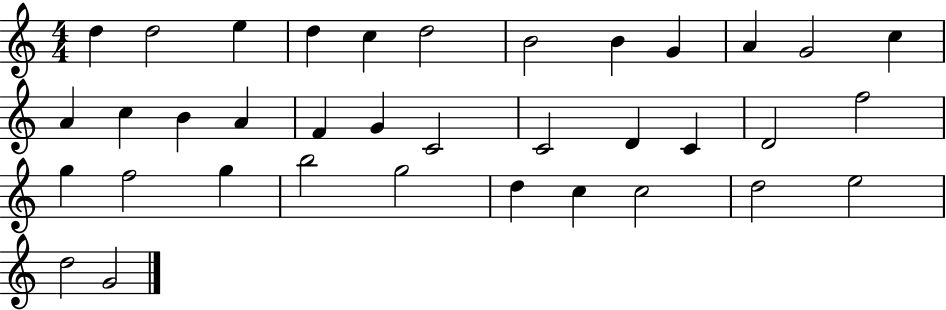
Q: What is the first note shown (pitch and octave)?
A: D5